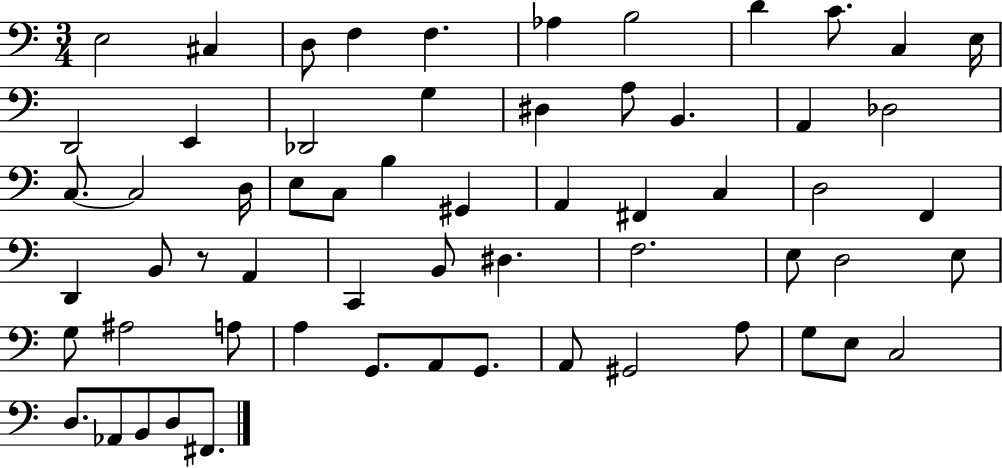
{
  \clef bass
  \numericTimeSignature
  \time 3/4
  \key c \major
  e2 cis4 | d8 f4 f4. | aes4 b2 | d'4 c'8. c4 e16 | \break d,2 e,4 | des,2 g4 | dis4 a8 b,4. | a,4 des2 | \break c8.~ c2 d16 | e8 c8 b4 gis,4 | a,4 fis,4 c4 | d2 f,4 | \break d,4 b,8 r8 a,4 | c,4 b,8 dis4. | f2. | e8 d2 e8 | \break g8 ais2 a8 | a4 g,8. a,8 g,8. | a,8 gis,2 a8 | g8 e8 c2 | \break d8. aes,8 b,8 d8 fis,8. | \bar "|."
}